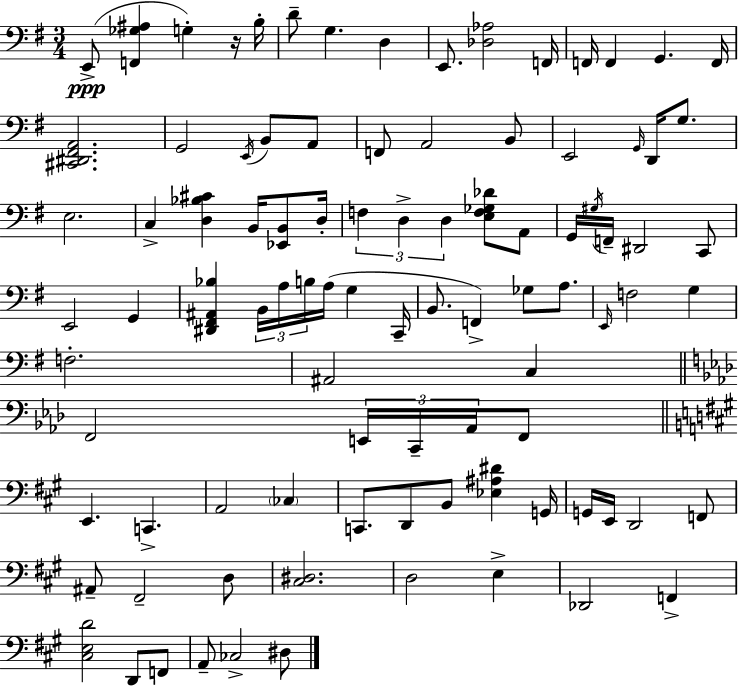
E2/e [F2,Gb3,A#3]/q G3/q R/s B3/s D4/e G3/q. D3/q E2/e. [Db3,Ab3]/h F2/s F2/s F2/q G2/q. F2/s [C#2,D#2,F#2,A2]/h. G2/h {E2/s} B2/e A2/e F2/e A2/h B2/e E2/h {G2/s} D2/s G3/e. E3/h. C3/q [D3,Bb3,C#4]/q B2/s [Eb2,B2]/e D3/s 3(F3/q D3/q D3/q) [E3,F3,Gb3,Db4]/e A2/e G2/s {G#3/s} F2/s D#2/h C2/e E2/h G2/q [D#2,F#2,A#2,Bb3]/q 3(B2/s A3/s B3/s) A3/s G3/q C2/s B2/e. F2/q Gb3/e A3/e. {E2/s} F3/h G3/q F3/h. A#2/h C3/q F2/h 3(E2/s C2/s Ab2/s) F2/e E2/q. C2/q. A2/h Cb3/q C2/e. D2/e B2/e [Eb3,A#3,D#4]/q G2/s G2/s E2/s D2/h F2/e A#2/e F#2/h D3/e [C#3,D#3]/h. D3/h E3/q Db2/h F2/q [C#3,E3,D4]/h D2/e F2/e A2/e Cb3/h D#3/e